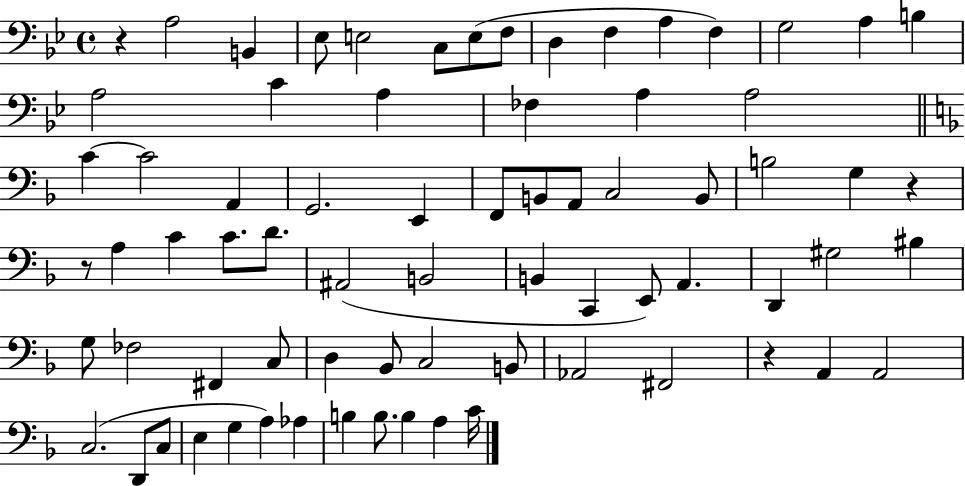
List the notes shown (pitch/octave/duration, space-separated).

R/q A3/h B2/q Eb3/e E3/h C3/e E3/e F3/e D3/q F3/q A3/q F3/q G3/h A3/q B3/q A3/h C4/q A3/q Fb3/q A3/q A3/h C4/q C4/h A2/q G2/h. E2/q F2/e B2/e A2/e C3/h B2/e B3/h G3/q R/q R/e A3/q C4/q C4/e. D4/e. A#2/h B2/h B2/q C2/q E2/e A2/q. D2/q G#3/h B#3/q G3/e Fb3/h F#2/q C3/e D3/q Bb2/e C3/h B2/e Ab2/h F#2/h R/q A2/q A2/h C3/h. D2/e C3/e E3/q G3/q A3/q Ab3/q B3/q B3/e. B3/q A3/q C4/s